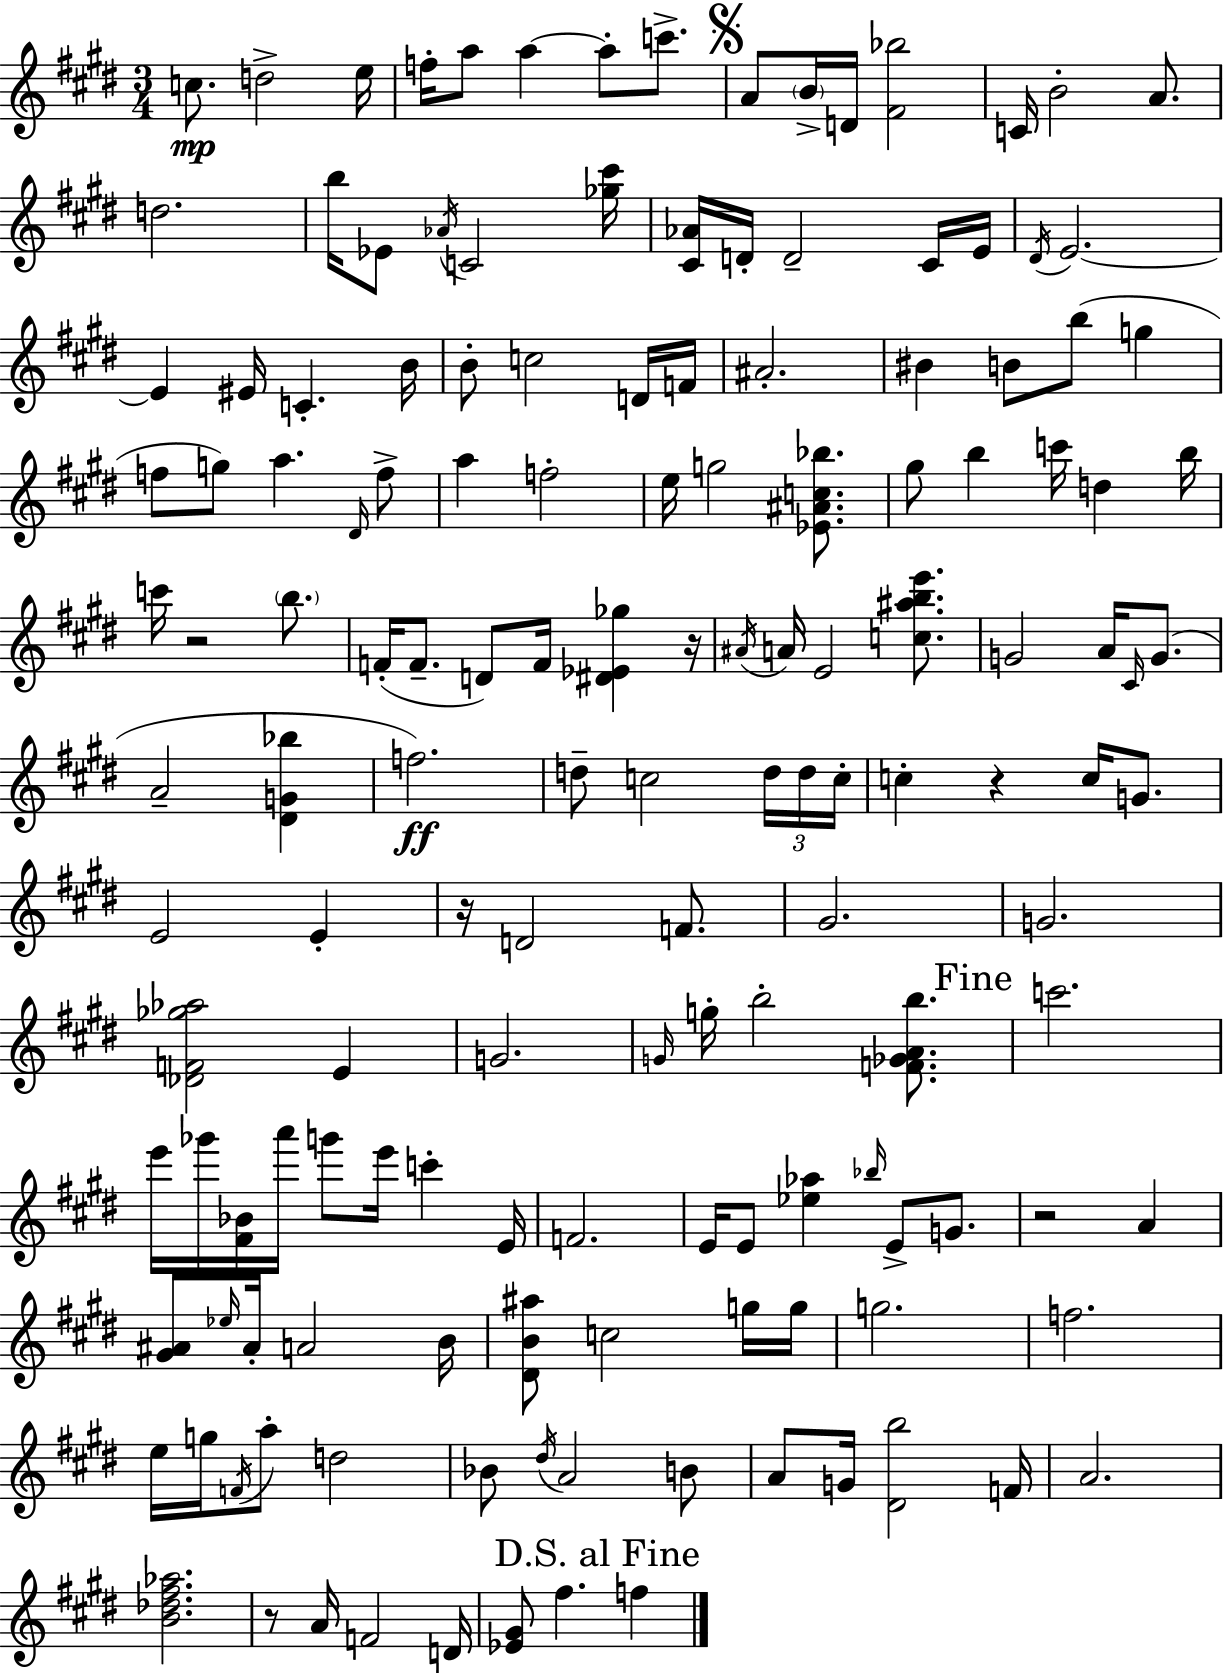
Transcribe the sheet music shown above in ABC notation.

X:1
T:
M:3/4
L:1/8
K:E
!mp!=c3/2 !accent!=d4 e/2 | .=f/2 a a2- .a !accent!=c'3/2 !segno!| A !accent!B/2 =D/2 [F_b]4 | =C/2 .B4 A3/2 |
=d6 | b/2 _E {/_A/2} =C4 [_g^c']/2 | [C_A]/2 .=D/2 !tenuto!=D4 C/2 E/2 | {/D/2} E6- |
E2 ^E/2 .=C3 B/2 | .B =c4 =D/2 =F/2 | .^A6 | ^B2 =B (=b =g2 |
=f =g) a3 {D/2} !accent!=f | a2 .=f4 | e/2 =g4 [_E^A=c_b]3/2 | g b2 =c'/2 =d2 b/2 |
=c'/2 z4 b3/2 | (.=F/2 !tenuto!=F3/2 =D) =F/2 [^D_E_g]2 z/2 | {/^A/2} =A/2 E4 [=c^abe']3/2 | =G4 A/2 {C/2} (=G3/2 |
!tenuto!A4 [D=G_b]2 | !ff!=f6) | !tenuto!=d =c4 (3=d/2 =d/2 .=c/2 | .=c2 z2 =c/2 =G3/2 |
E4 .E2 | z/2 =D4 =F3/2 | G6 | =G6 |
[_D=F_g_a]4 E2 | =G6 | {=G/2} .=g/2 .b4 [=F_GAb]3/2 "^Fine"| =c'6 |
e'/2 _g'/2 [F_B]/2 a'/2 =g' e'/2 .=c'2 E/2 | =F6 | E/2 E [_e_a]2 {_b/2} !accent!=E =G3/2 | z4 A2 |
[G^A] {_e/2} .^A/2 =A4 B/2 | [DB^a] =c4 =g/2 =g/2 | =g6 | =f6 |
e/2 =g/2 {/=F/2} .a =d4 | _B {/d/2} A4 =B | A =G/2 [Db]4 =F/2 | A6 |
[B_df_a]6 | z A/2 =F4 =D/2 | [_EG] f3 =f2 "^D.S. al Fine"|]